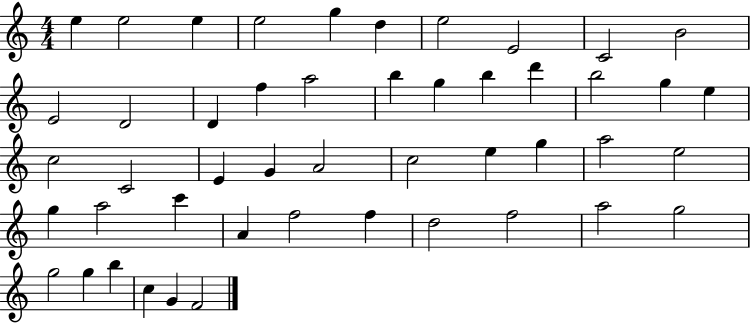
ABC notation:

X:1
T:
M:4/4
L:1/8
K:C
e2 e4 e2 | e4 g2 d2 | e4 E4 | C4 B4 |
E4 D4 | D2 f2 a4 | b2 g2 b2 d'2 | b4 g2 e2 |
c4 C4 | E2 G2 A4 | c4 e2 g2 | a4 e4 |
g2 a4 c'2 | A2 f4 f2 | d4 f4 | a4 g4 |
g4 g2 b2 | c2 G2 F4 |]